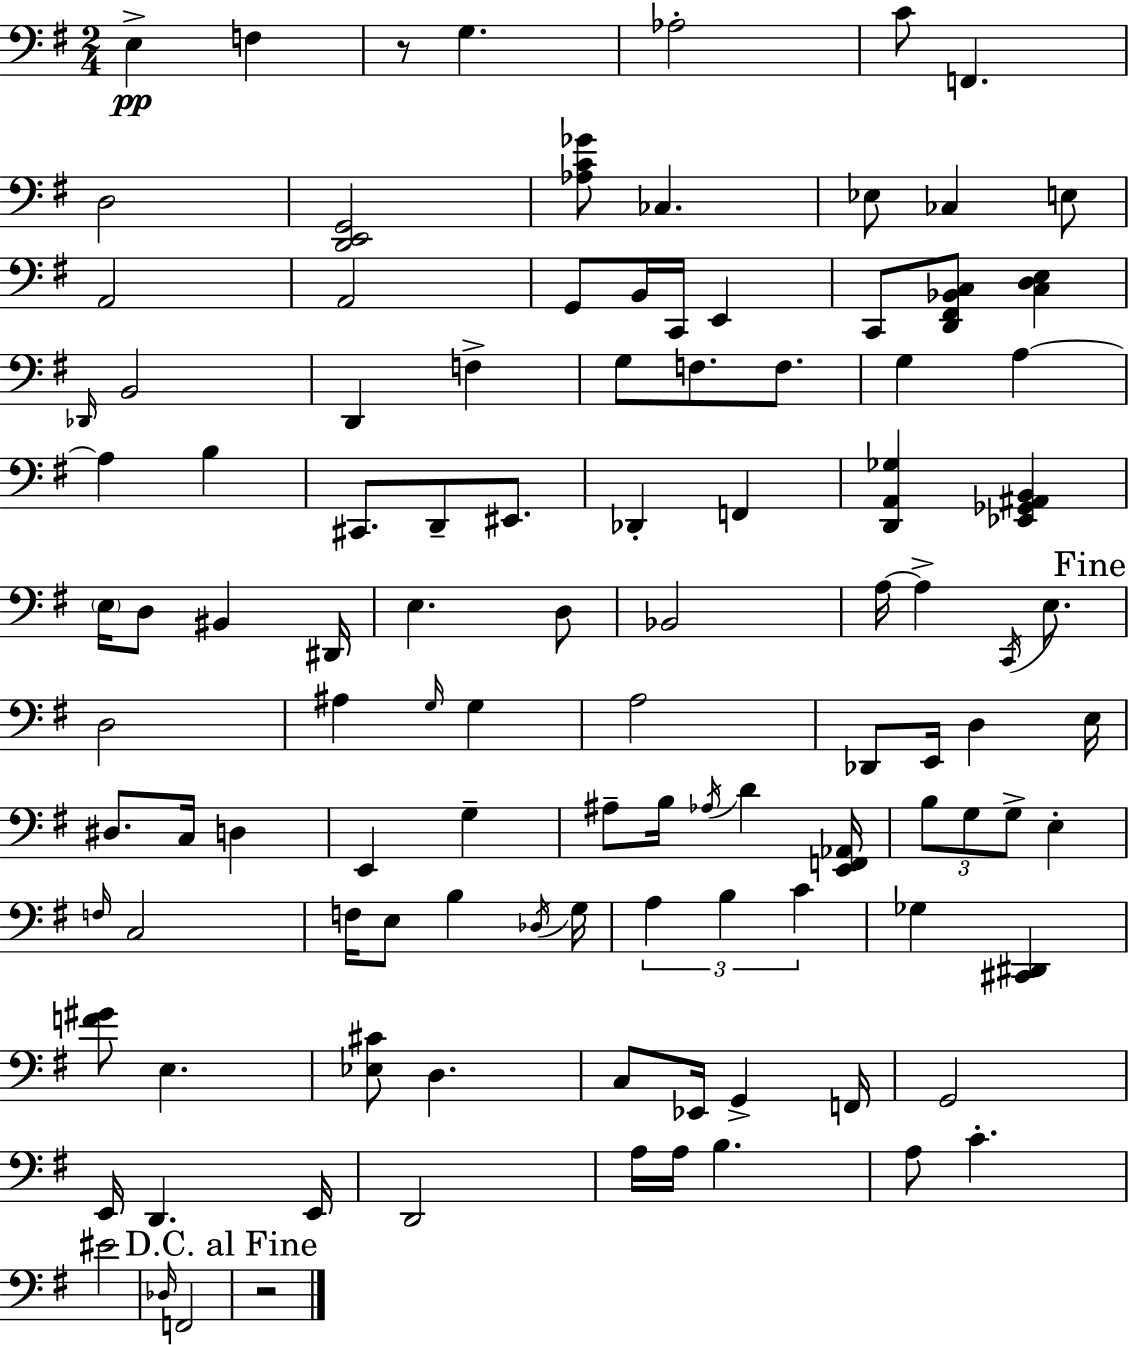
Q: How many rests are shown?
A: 2